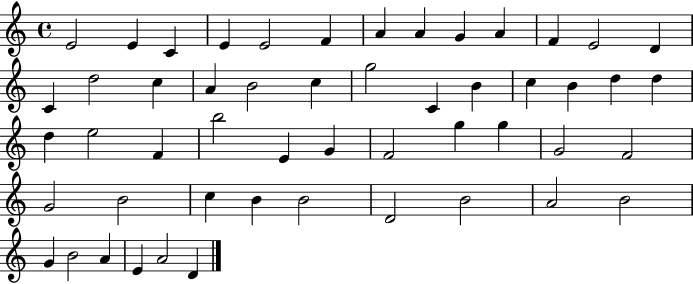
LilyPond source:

{
  \clef treble
  \time 4/4
  \defaultTimeSignature
  \key c \major
  e'2 e'4 c'4 | e'4 e'2 f'4 | a'4 a'4 g'4 a'4 | f'4 e'2 d'4 | \break c'4 d''2 c''4 | a'4 b'2 c''4 | g''2 c'4 b'4 | c''4 b'4 d''4 d''4 | \break d''4 e''2 f'4 | b''2 e'4 g'4 | f'2 g''4 g''4 | g'2 f'2 | \break g'2 b'2 | c''4 b'4 b'2 | d'2 b'2 | a'2 b'2 | \break g'4 b'2 a'4 | e'4 a'2 d'4 | \bar "|."
}